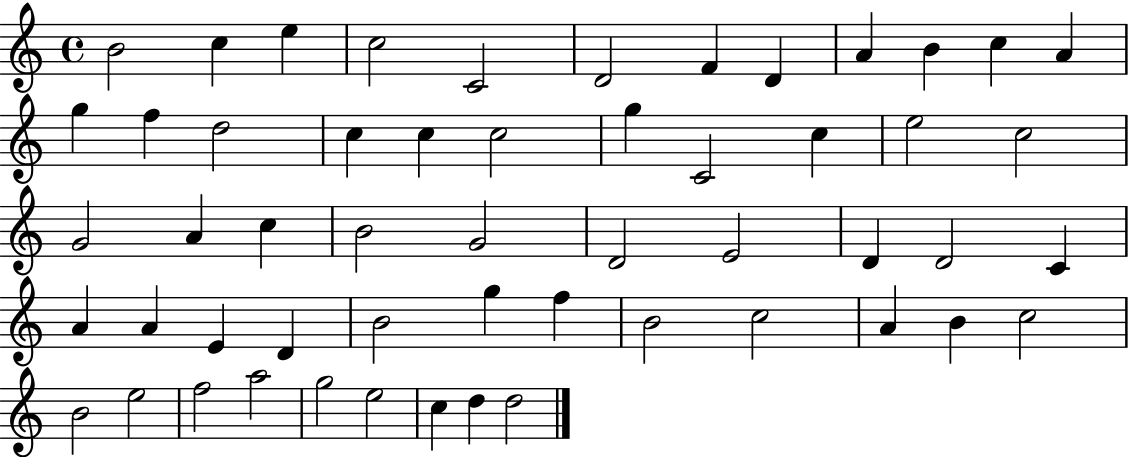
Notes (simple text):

B4/h C5/q E5/q C5/h C4/h D4/h F4/q D4/q A4/q B4/q C5/q A4/q G5/q F5/q D5/h C5/q C5/q C5/h G5/q C4/h C5/q E5/h C5/h G4/h A4/q C5/q B4/h G4/h D4/h E4/h D4/q D4/h C4/q A4/q A4/q E4/q D4/q B4/h G5/q F5/q B4/h C5/h A4/q B4/q C5/h B4/h E5/h F5/h A5/h G5/h E5/h C5/q D5/q D5/h